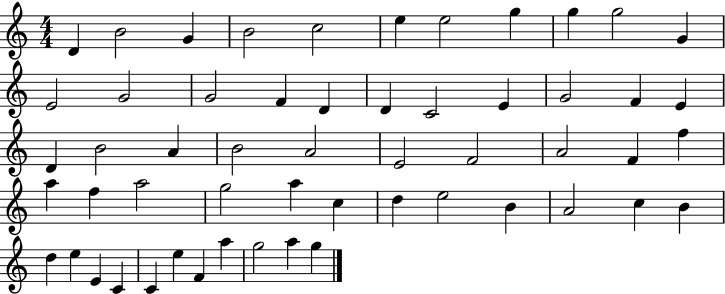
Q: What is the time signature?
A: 4/4